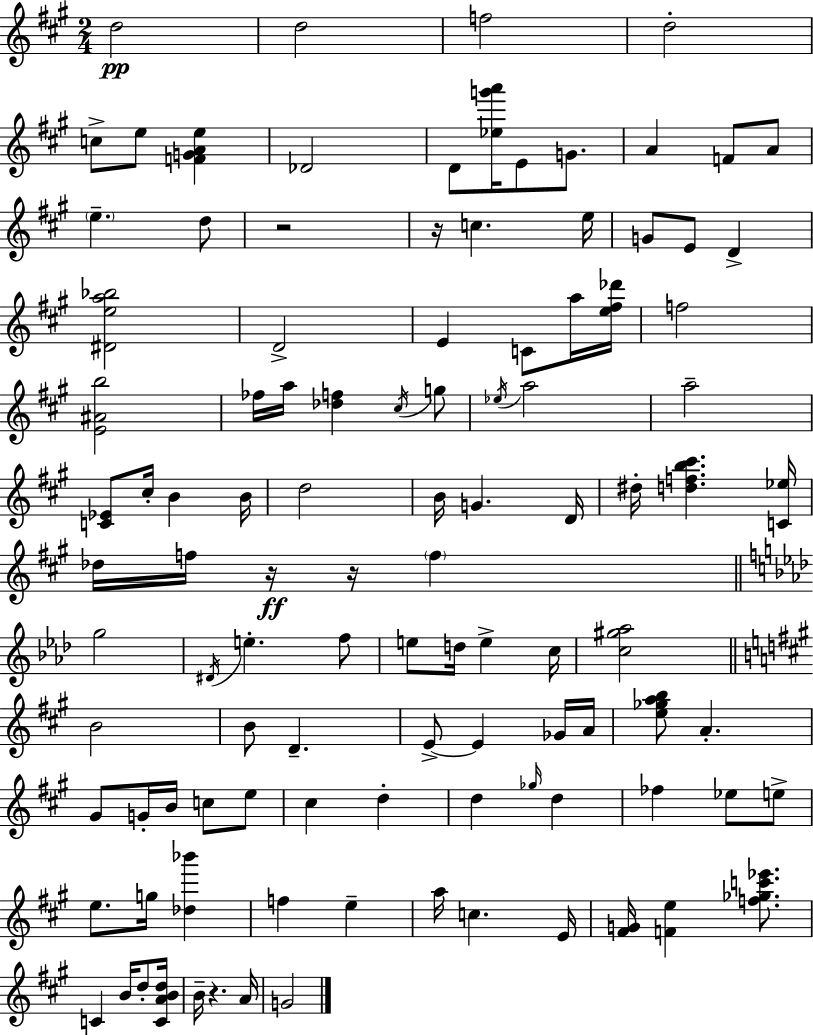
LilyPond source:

{
  \clef treble
  \numericTimeSignature
  \time 2/4
  \key a \major
  d''2\pp | d''2 | f''2 | d''2-. | \break c''8-> e''8 <f' g' a' e''>4 | des'2 | d'8 <ees'' g''' a'''>16 e'8 g'8. | a'4 f'8 a'8 | \break \parenthesize e''4.-- d''8 | r2 | r16 c''4. e''16 | g'8 e'8 d'4-> | \break <dis' e'' a'' bes''>2 | d'2-> | e'4 c'8 a''16 <e'' fis'' des'''>16 | f''2 | \break <e' ais' b''>2 | fes''16 a''16 <des'' f''>4 \acciaccatura { cis''16 } g''8 | \acciaccatura { ees''16 } a''2 | a''2-- | \break <c' ees'>8 cis''16-. b'4 b'16 | d''2 | b'16 g'4. d'16 | dis''16-. <d'' f'' b'' cis'''>4. <c' ees''>16 | \break des''16 f''16 r16\ff r16 \parenthesize f''4 | \bar "||" \break \key aes \major g''2 | \acciaccatura { dis'16 } e''4.-. f''8 | e''8 d''16 e''4-> c''16 | <c'' gis'' aes''>2 | \break \bar "||" \break \key a \major b'2 | b'8 d'4.-- | e'8->~ e'4 ges'16 a'16 | <e'' ges'' a'' b''>8 a'4.-. | \break gis'8 g'16-. b'16 c''8 e''8 | cis''4 d''4-. | d''4 \grace { ges''16 } d''4 | fes''4 ees''8 e''8-> | \break e''8. g''16 <des'' bes'''>4 | f''4 e''4-- | a''16 c''4. e'16 | <fis' g'>16 <f' e''>4 <f'' ges'' c''' ees'''>8. | \break c'4 b'16 d''8-. <c' a' b' d''>16 | b'16-- r4. a'16 | g'2 | \bar "|."
}